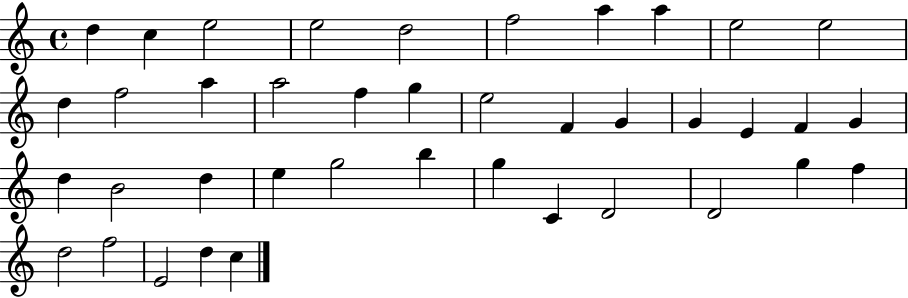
D5/q C5/q E5/h E5/h D5/h F5/h A5/q A5/q E5/h E5/h D5/q F5/h A5/q A5/h F5/q G5/q E5/h F4/q G4/q G4/q E4/q F4/q G4/q D5/q B4/h D5/q E5/q G5/h B5/q G5/q C4/q D4/h D4/h G5/q F5/q D5/h F5/h E4/h D5/q C5/q